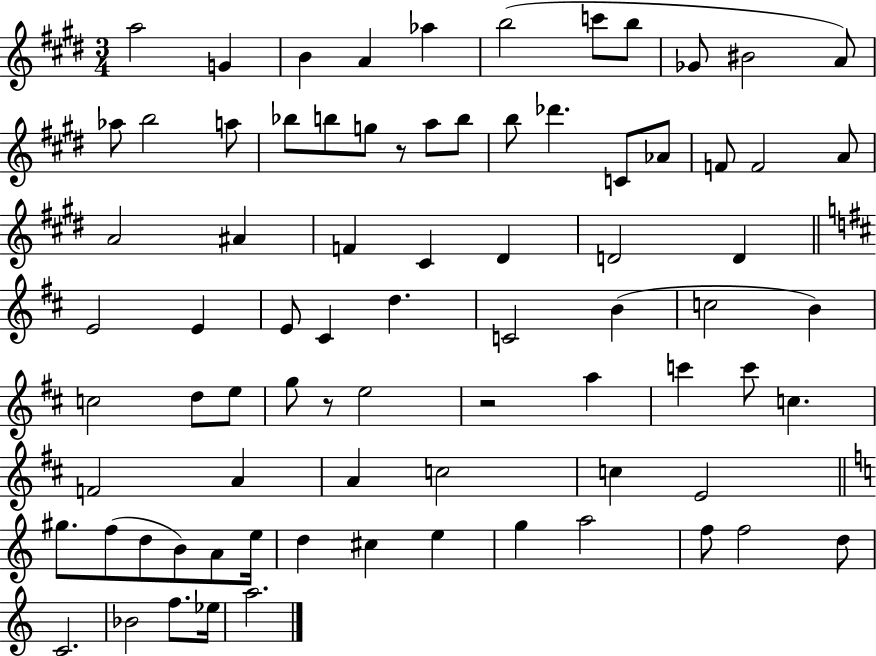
{
  \clef treble
  \numericTimeSignature
  \time 3/4
  \key e \major
  a''2 g'4 | b'4 a'4 aes''4 | b''2( c'''8 b''8 | ges'8 bis'2 a'8) | \break aes''8 b''2 a''8 | bes''8 b''8 g''8 r8 a''8 b''8 | b''8 des'''4. c'8 aes'8 | f'8 f'2 a'8 | \break a'2 ais'4 | f'4 cis'4 dis'4 | d'2 d'4 | \bar "||" \break \key d \major e'2 e'4 | e'8 cis'4 d''4. | c'2 b'4( | c''2 b'4) | \break c''2 d''8 e''8 | g''8 r8 e''2 | r2 a''4 | c'''4 c'''8 c''4. | \break f'2 a'4 | a'4 c''2 | c''4 e'2 | \bar "||" \break \key a \minor gis''8. f''8( d''8 b'8) a'8 e''16 | d''4 cis''4 e''4 | g''4 a''2 | f''8 f''2 d''8 | \break c'2. | bes'2 f''8. ees''16 | a''2. | \bar "|."
}